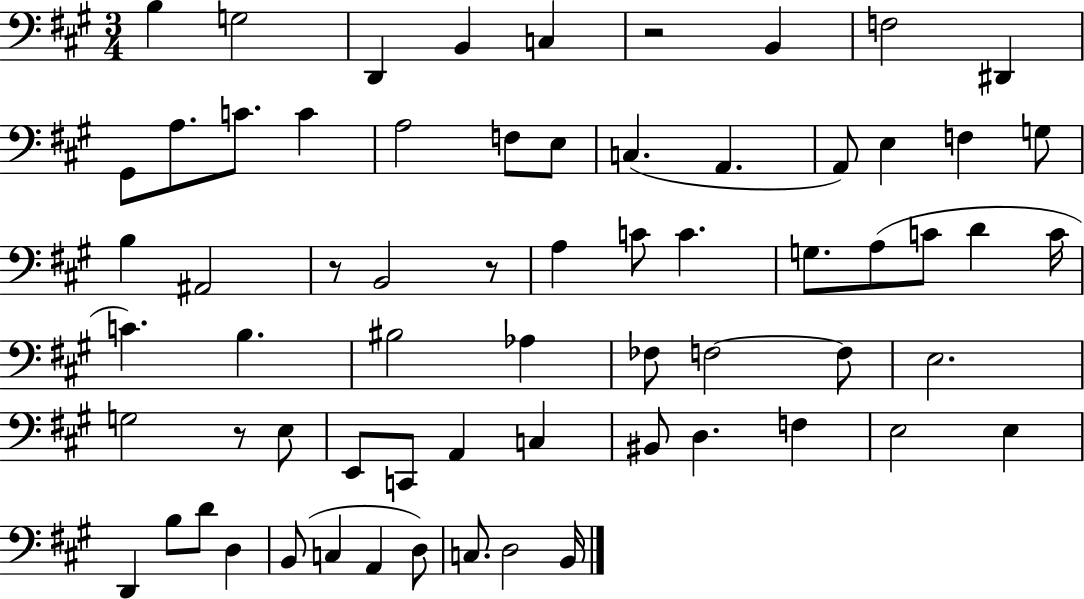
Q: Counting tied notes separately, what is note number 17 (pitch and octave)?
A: A2